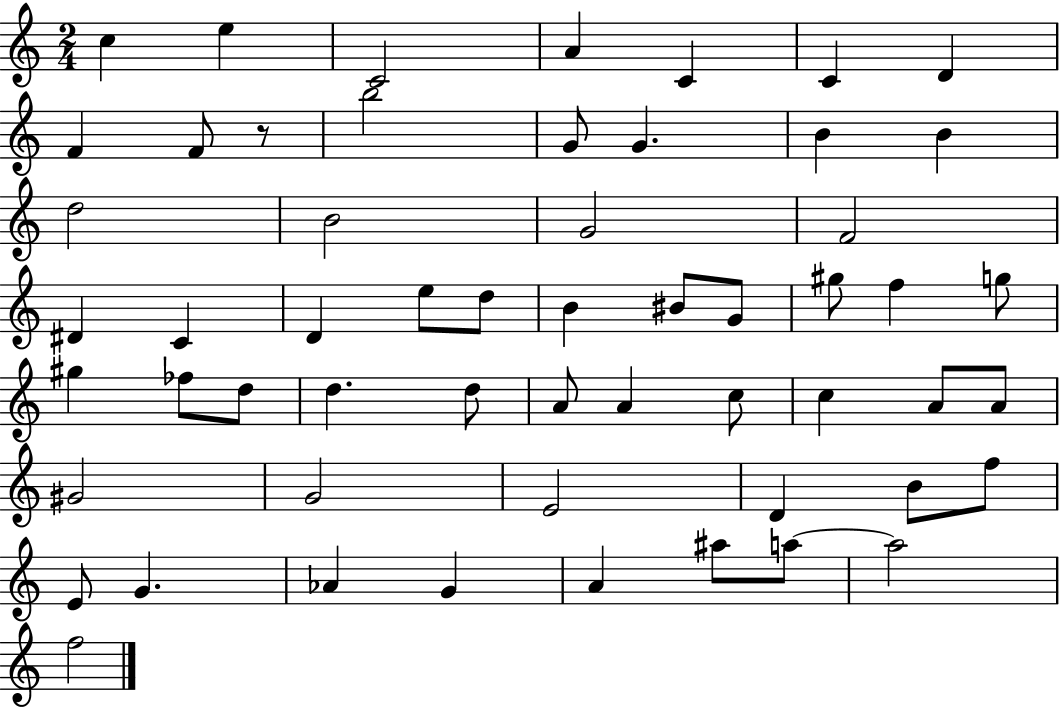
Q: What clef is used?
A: treble